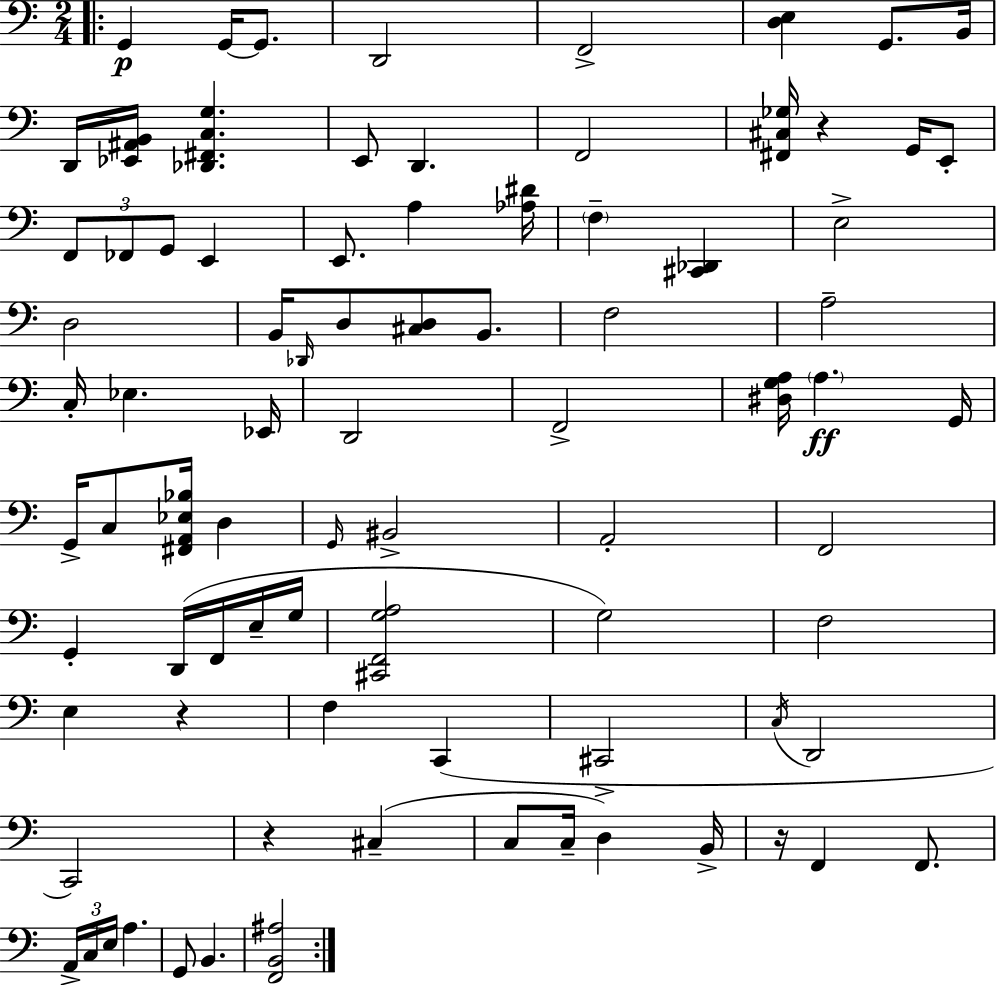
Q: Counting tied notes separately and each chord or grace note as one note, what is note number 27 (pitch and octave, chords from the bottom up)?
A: E3